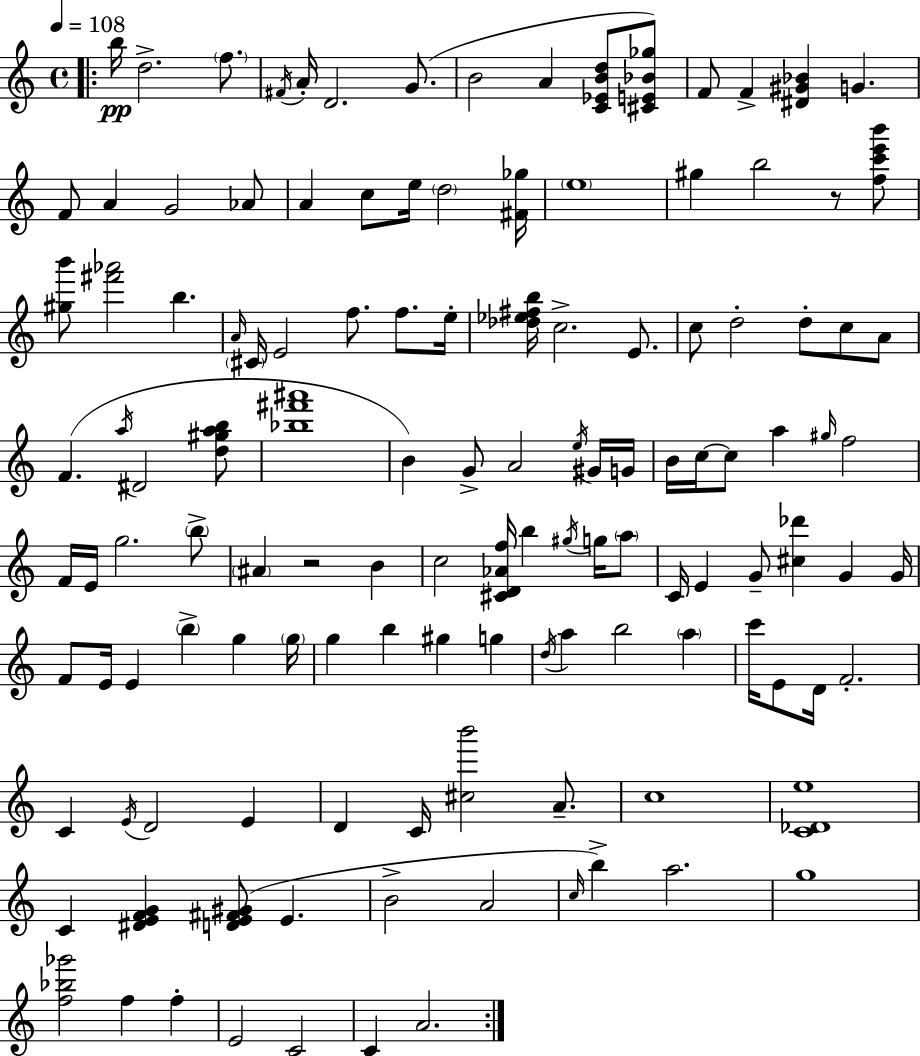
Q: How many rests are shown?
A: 2